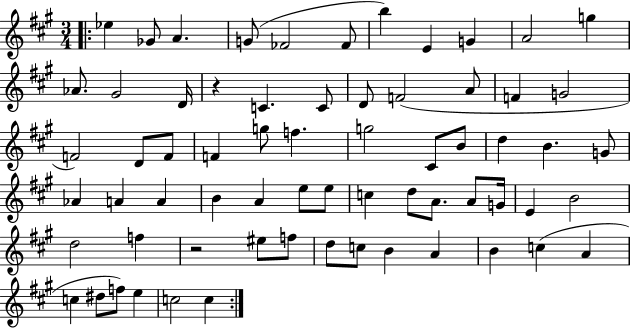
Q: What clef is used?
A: treble